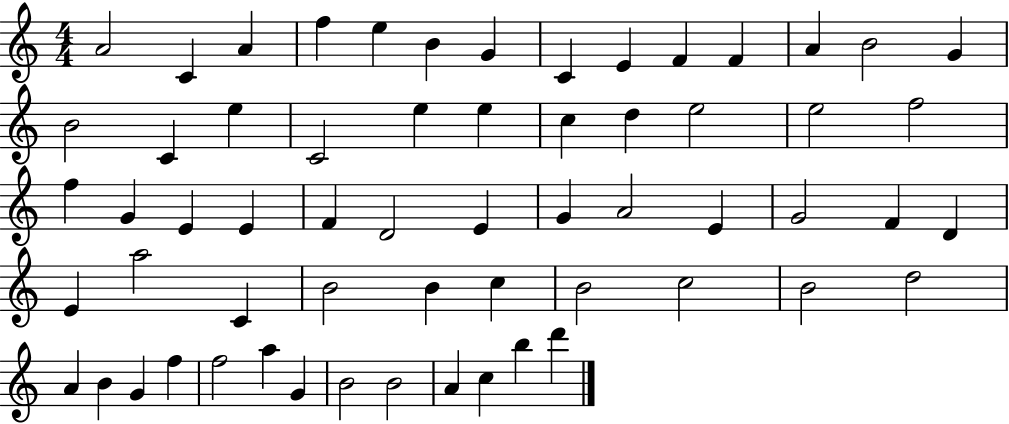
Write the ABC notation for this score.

X:1
T:
M:4/4
L:1/8
K:C
A4 C2 A2 | f2 e2 B2 G2 | C2 E2 F2 F2 | A2 B4 G2 |
B4 C2 e2 | C4 e2 e2 | c2 d2 e4 | e4 f4 |
f2 G2 E2 E2 | F2 D4 E2 | G2 A4 E2 | G4 F2 D2 |
E2 a4 C2 | B4 B2 c2 | B4 c4 | B4 d4 |
A2 B2 G2 f2 | f4 a2 G2 | B4 B4 | A2 c2 b2 d'2 |]